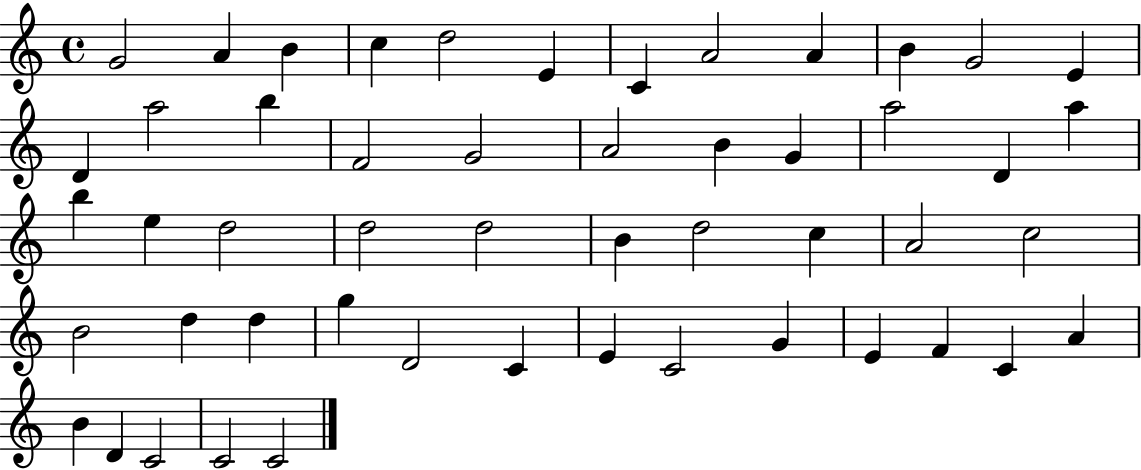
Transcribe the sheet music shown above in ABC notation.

X:1
T:
M:C
L:1/8
K:C
G4 A2 B2 | c2 d4 E2 | C2 A4 A2 | B2 G4 E2 |
D2 a4 b2 | F4 G4 | A4 B2 G2 | a4 D2 a2 |
b2 e2 d4 | d4 d4 | B2 d4 c2 | A4 c4 |
B4 d2 d2 | g2 D4 C2 | E2 C4 G2 | E2 F2 C2 A2 |
B2 D2 C4 | C4 C4 |]